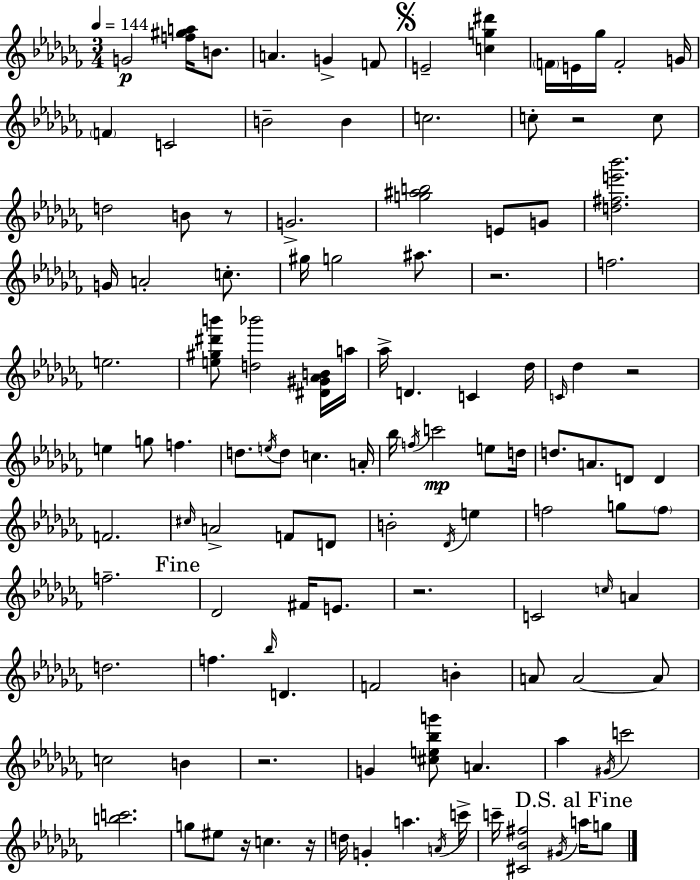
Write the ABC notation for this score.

X:1
T:
M:3/4
L:1/8
Q:1/4=144
K:Abm
!p!=G4 [=f^g=a]/2 =B3/2 | =A3 !accent!=G2 =F !segno!| !tenuto!=E4 [=c=g^d']2 | =F/2 =E/2 g/2 .=F4 =G/2 |
=F2 =C4 | !tenuto!=B4 =B2 | =c6 | .=c z4 =c |
=d4 =B z | !accent!=G6 | [=g^a=b]4 =E =G | [=d^f=e'b']6 |
=G/2 .=A4 .=c3/2 | ^g/2 =g4 ^a3/2 | z6 | =f6 |
=e6 | [=e^g^d'=b'] [=d_b']4 [^D^GA=B]/2 =a/2 | !accent!a/2 =D3 =C2 _d/2 | {=C/2} d2 z4 |
=e2 =g =f3 | =d3/2 {/=e/2} =d =c3 .=A/2 | b/2 {/=f/2} !mp!=c'4 =e =d/2 | =d3/2 =A3/2 =D =D2 |
=F6 | {^c/2} !accent!=A4 =F =D | .=B4 {/D/2} =e2 | =f4 =g =f |
!tenuto!=f6 "^Fine"| D4 ^F/2 =E3/2 | z6 | =C4 {=c/2} =A2 |
=d6 | =f3 {b/2} =D3 | =F4 .=B2 | =A =A4- =A |
=c4 =B2 | z6 | =G2 [^c=eb=g'] =A3 | a2 {/^G/2} =c'4 |
[=b=c']6 | =g ^e z/2 =c3 z/2 | =d/2 .=G2 =a3 {/=A/2} !accent!=c'/2 | !tenuto!=c'/2 [^CB^f]4 {/^G/2} =a/2 =g "^D.S. al Fine"|]